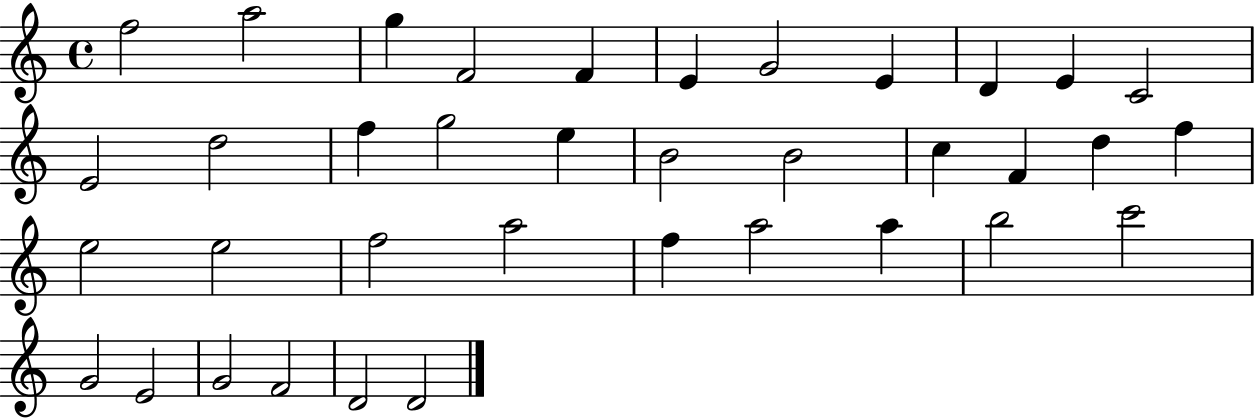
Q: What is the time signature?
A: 4/4